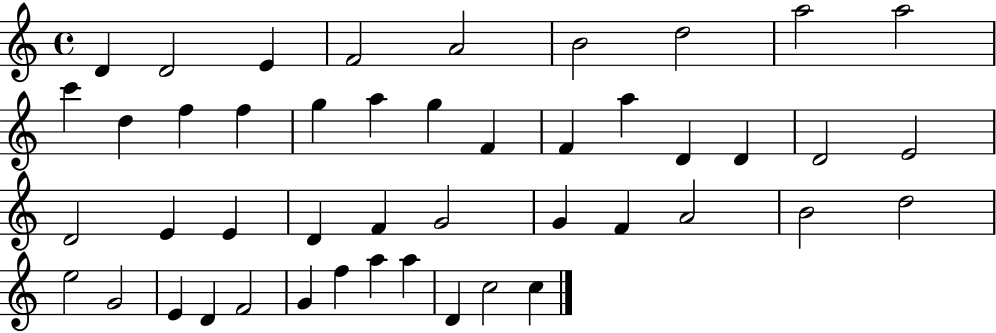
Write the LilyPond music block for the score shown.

{
  \clef treble
  \time 4/4
  \defaultTimeSignature
  \key c \major
  d'4 d'2 e'4 | f'2 a'2 | b'2 d''2 | a''2 a''2 | \break c'''4 d''4 f''4 f''4 | g''4 a''4 g''4 f'4 | f'4 a''4 d'4 d'4 | d'2 e'2 | \break d'2 e'4 e'4 | d'4 f'4 g'2 | g'4 f'4 a'2 | b'2 d''2 | \break e''2 g'2 | e'4 d'4 f'2 | g'4 f''4 a''4 a''4 | d'4 c''2 c''4 | \break \bar "|."
}